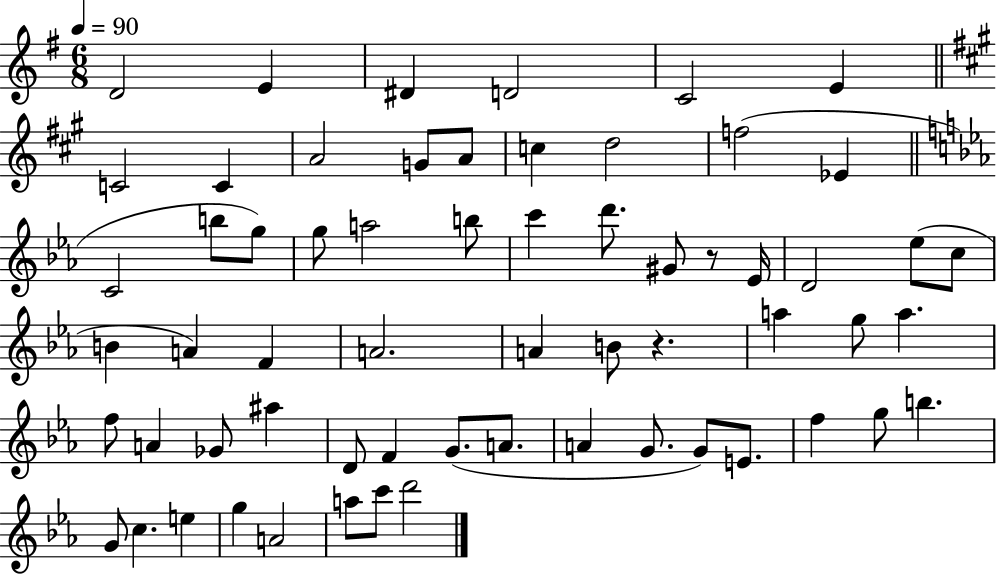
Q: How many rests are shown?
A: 2